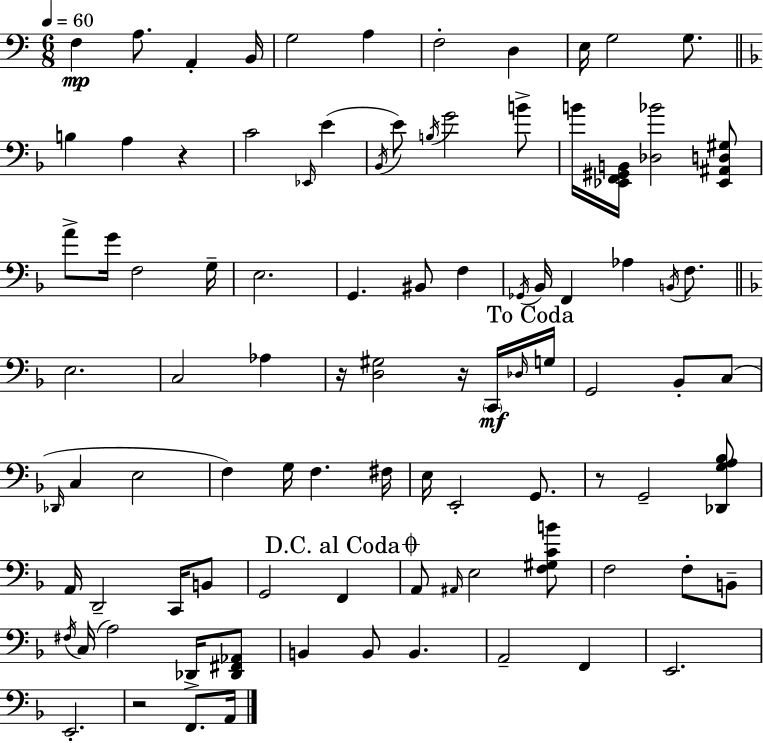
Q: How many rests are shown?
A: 5